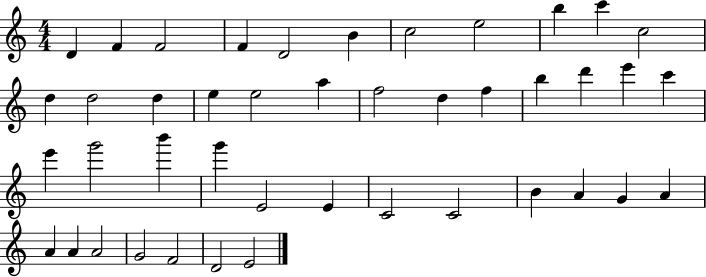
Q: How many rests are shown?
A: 0